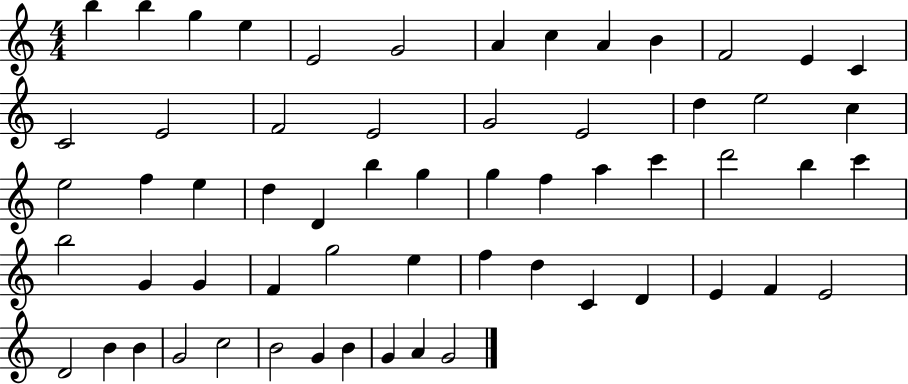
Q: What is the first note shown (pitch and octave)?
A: B5